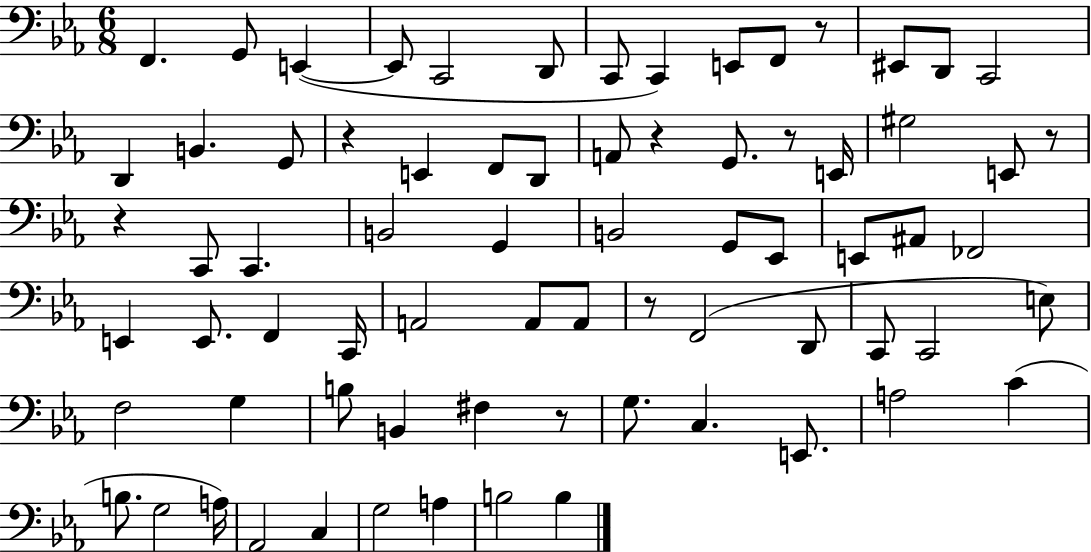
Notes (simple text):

F2/q. G2/e E2/q E2/e C2/h D2/e C2/e C2/q E2/e F2/e R/e E#2/e D2/e C2/h D2/q B2/q. G2/e R/q E2/q F2/e D2/e A2/e R/q G2/e. R/e E2/s G#3/h E2/e R/e R/q C2/e C2/q. B2/h G2/q B2/h G2/e Eb2/e E2/e A#2/e Fb2/h E2/q E2/e. F2/q C2/s A2/h A2/e A2/e R/e F2/h D2/e C2/e C2/h E3/e F3/h G3/q B3/e B2/q F#3/q R/e G3/e. C3/q. E2/e. A3/h C4/q B3/e. G3/h A3/s Ab2/h C3/q G3/h A3/q B3/h B3/q